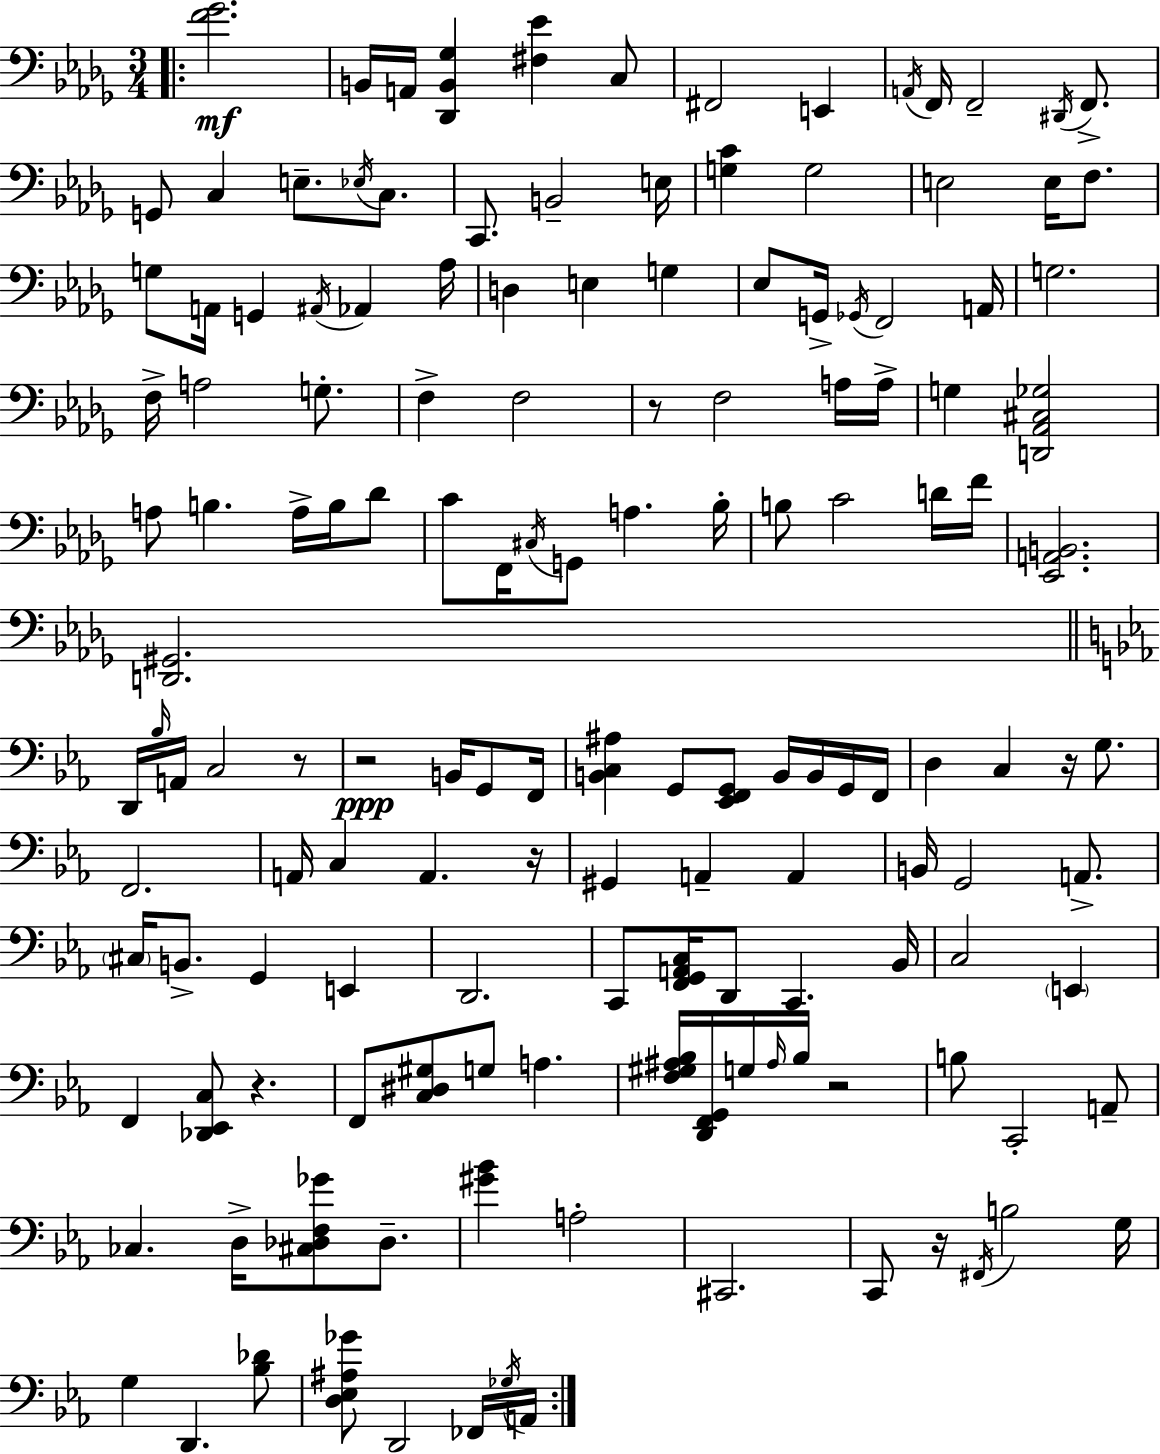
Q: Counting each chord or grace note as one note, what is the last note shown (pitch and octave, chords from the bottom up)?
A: A2